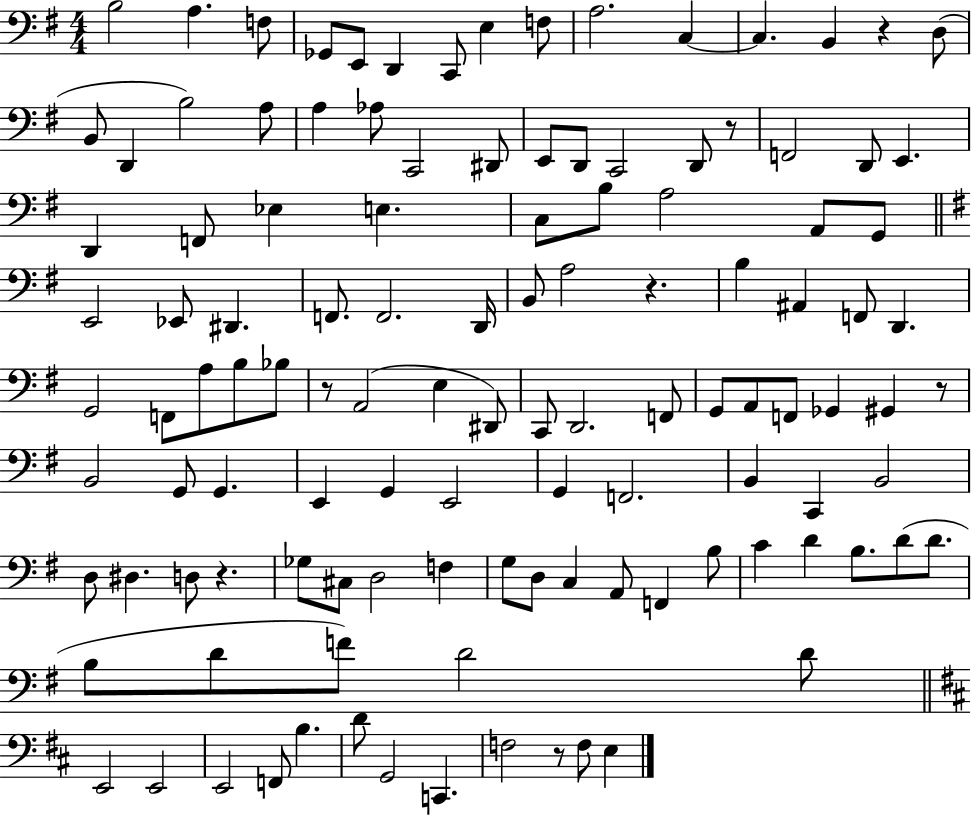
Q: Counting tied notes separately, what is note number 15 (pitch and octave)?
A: B2